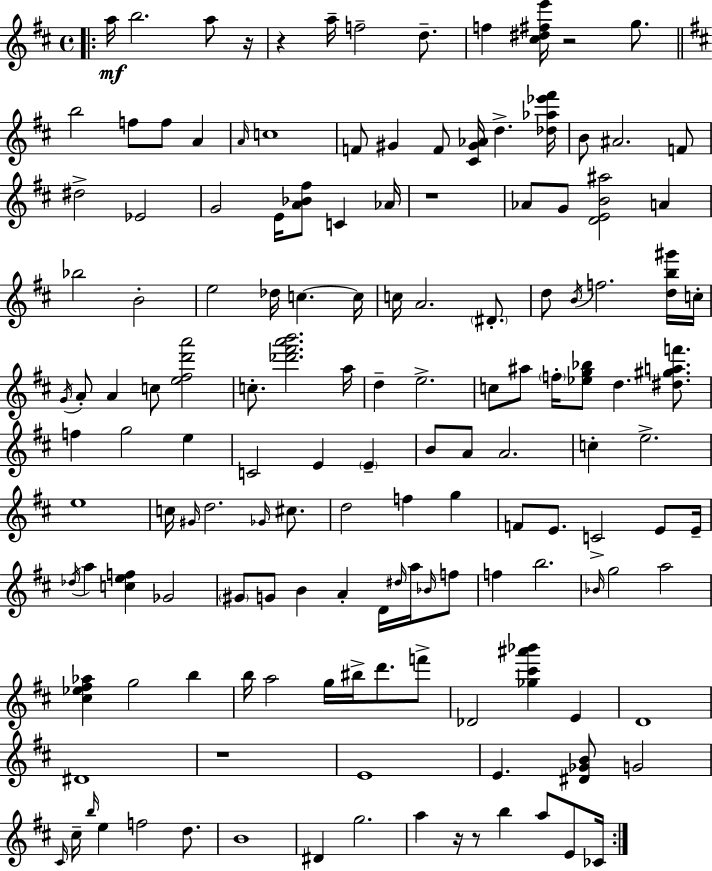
{
  \clef treble
  \time 4/4
  \defaultTimeSignature
  \key d \major
  \repeat volta 2 { \bar ".|:" a''16\mf b''2. a''8 r16 | r4 a''16-- f''2-- d''8.-- | f''4 <cis'' dis'' fis'' e'''>16 r2 g''8. | \bar "||" \break \key d \major b''2 f''8 f''8 a'4 | \grace { a'16 } c''1 | f'8 gis'4 f'8 <cis' gis' aes'>16 d''4.-> <des'' aes'' ees''' fis'''>16 | b'8 ais'2. f'8 | \break dis''2-> ees'2 | g'2 e'16 <a' bes' fis''>8 c'4 aes'16 | r1 | aes'8 g'8 <d' e' b' ais''>2 a'4 | \break bes''2 b'2-. | e''2 des''16 c''4.~ c''16 | c''16 a'2. \parenthesize dis'8.-. | d''8 \acciaccatura { b'16 } f''2. <d'' b'' gis'''>16 c''16-. | \break \acciaccatura { g'16 } a'8-. a'4 c''8 <e'' fis'' d''' a'''>2 | c''8.-. <des''' fis''' a''' b'''>2. a''16 | d''4-- e''2.-> | c''8 ais''8 \parenthesize f''16-. <ees'' g'' bes''>8 d''4. <dis'' gis'' a'' f'''>8. | \break f''4 g''2 e''4 | c'2 e'4 \parenthesize e'4-- | b'8 a'8 a'2. | c''4-. e''2.-> | \break e''1 | c''16 \grace { gis'16 } d''2. \grace { ges'16 } cis''8. | d''2 f''4 g''4 | f'8 e'8. c'2-> e'8 e'16-- | \break \acciaccatura { des''16 } a''4 <c'' e'' f''>4 ges'2 | \parenthesize gis'8 g'8 b'4 a'4-. d'16 \grace { dis''16 } a''16 \grace { bes'16 } f''8 | f''4 b''2. | \grace { bes'16 } g''2 a''2 | \break <cis'' ees'' fis'' aes''>4 g''2 b''4 | b''16 a''2 g''16 bis''16-> d'''8. f'''8-> | des'2 <ges'' cis''' ais''' bes'''>4 e'4 | d'1 | \break dis'1 | r1 | e'1 | e'4. <dis' ges' b'>8 g'2 | \break \grace { cis'16 } cis''16-- \grace { b''16 } e''4 f''2 d''8. | b'1 | dis'4 g''2. | a''4 r16 r8 b''4 a''8 e'8 ces'16 | \break }
}